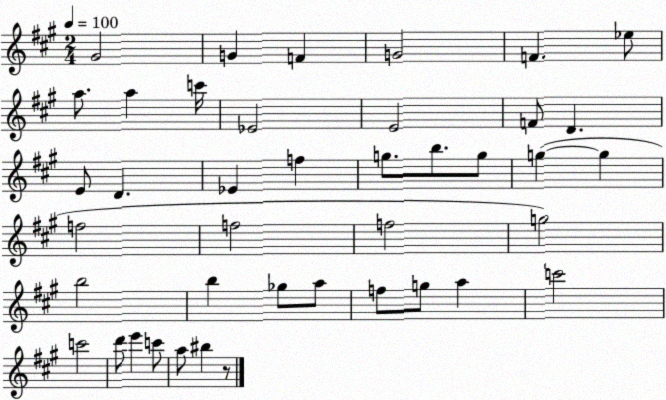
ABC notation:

X:1
T:
M:2/4
L:1/8
Q:1/4=100
K:A
G4 | =G2 =F2 | =G4 | =F3 _e |
a3/2 a2 =c'/2 | _E4 | E4 | =F D3 |
E D3 | _E2 =f2 | =g3/2 b3/2 =g | (=g2- =g2 |
=f4 | =f4 | =f4 | =g4) |
b4 | b2 _g a | =f =g a2 | =c'4 |
=c'4 | d' e'2 =c' | a ^b2 z |]